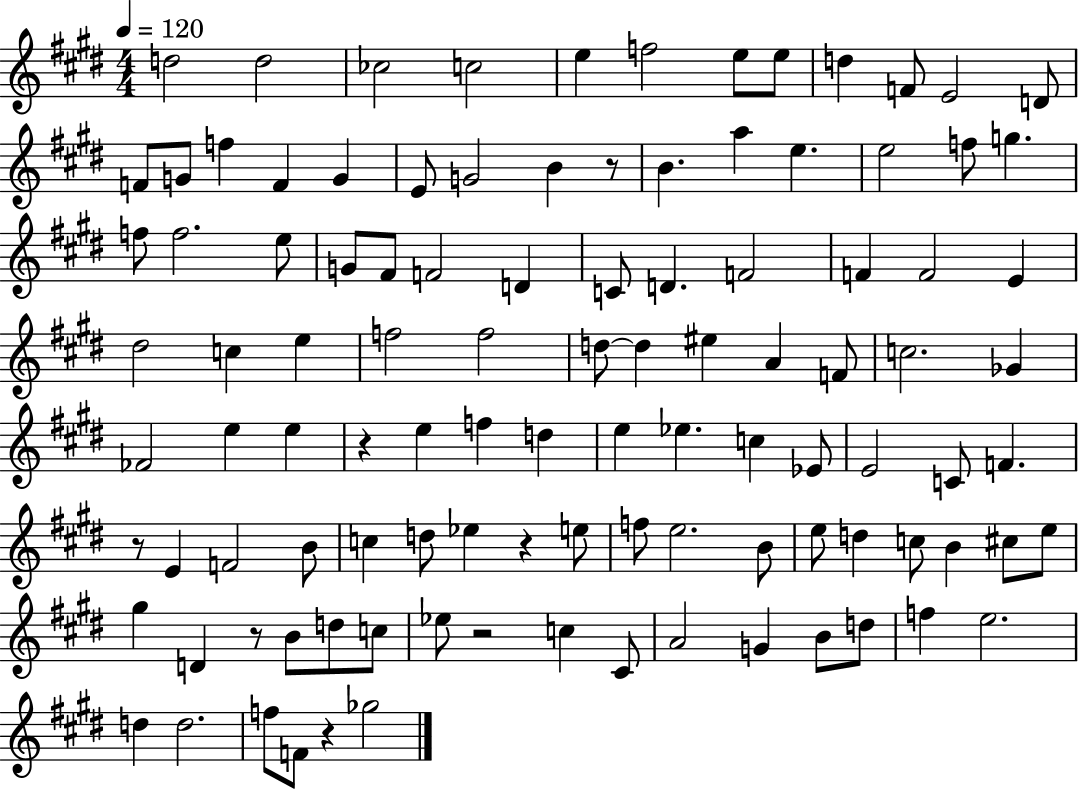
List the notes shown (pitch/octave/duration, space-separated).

D5/h D5/h Cb5/h C5/h E5/q F5/h E5/e E5/e D5/q F4/e E4/h D4/e F4/e G4/e F5/q F4/q G4/q E4/e G4/h B4/q R/e B4/q. A5/q E5/q. E5/h F5/e G5/q. F5/e F5/h. E5/e G4/e F#4/e F4/h D4/q C4/e D4/q. F4/h F4/q F4/h E4/q D#5/h C5/q E5/q F5/h F5/h D5/e D5/q E#5/q A4/q F4/e C5/h. Gb4/q Fb4/h E5/q E5/q R/q E5/q F5/q D5/q E5/q Eb5/q. C5/q Eb4/e E4/h C4/e F4/q. R/e E4/q F4/h B4/e C5/q D5/e Eb5/q R/q E5/e F5/e E5/h. B4/e E5/e D5/q C5/e B4/q C#5/e E5/e G#5/q D4/q R/e B4/e D5/e C5/e Eb5/e R/h C5/q C#4/e A4/h G4/q B4/e D5/e F5/q E5/h. D5/q D5/h. F5/e F4/e R/q Gb5/h